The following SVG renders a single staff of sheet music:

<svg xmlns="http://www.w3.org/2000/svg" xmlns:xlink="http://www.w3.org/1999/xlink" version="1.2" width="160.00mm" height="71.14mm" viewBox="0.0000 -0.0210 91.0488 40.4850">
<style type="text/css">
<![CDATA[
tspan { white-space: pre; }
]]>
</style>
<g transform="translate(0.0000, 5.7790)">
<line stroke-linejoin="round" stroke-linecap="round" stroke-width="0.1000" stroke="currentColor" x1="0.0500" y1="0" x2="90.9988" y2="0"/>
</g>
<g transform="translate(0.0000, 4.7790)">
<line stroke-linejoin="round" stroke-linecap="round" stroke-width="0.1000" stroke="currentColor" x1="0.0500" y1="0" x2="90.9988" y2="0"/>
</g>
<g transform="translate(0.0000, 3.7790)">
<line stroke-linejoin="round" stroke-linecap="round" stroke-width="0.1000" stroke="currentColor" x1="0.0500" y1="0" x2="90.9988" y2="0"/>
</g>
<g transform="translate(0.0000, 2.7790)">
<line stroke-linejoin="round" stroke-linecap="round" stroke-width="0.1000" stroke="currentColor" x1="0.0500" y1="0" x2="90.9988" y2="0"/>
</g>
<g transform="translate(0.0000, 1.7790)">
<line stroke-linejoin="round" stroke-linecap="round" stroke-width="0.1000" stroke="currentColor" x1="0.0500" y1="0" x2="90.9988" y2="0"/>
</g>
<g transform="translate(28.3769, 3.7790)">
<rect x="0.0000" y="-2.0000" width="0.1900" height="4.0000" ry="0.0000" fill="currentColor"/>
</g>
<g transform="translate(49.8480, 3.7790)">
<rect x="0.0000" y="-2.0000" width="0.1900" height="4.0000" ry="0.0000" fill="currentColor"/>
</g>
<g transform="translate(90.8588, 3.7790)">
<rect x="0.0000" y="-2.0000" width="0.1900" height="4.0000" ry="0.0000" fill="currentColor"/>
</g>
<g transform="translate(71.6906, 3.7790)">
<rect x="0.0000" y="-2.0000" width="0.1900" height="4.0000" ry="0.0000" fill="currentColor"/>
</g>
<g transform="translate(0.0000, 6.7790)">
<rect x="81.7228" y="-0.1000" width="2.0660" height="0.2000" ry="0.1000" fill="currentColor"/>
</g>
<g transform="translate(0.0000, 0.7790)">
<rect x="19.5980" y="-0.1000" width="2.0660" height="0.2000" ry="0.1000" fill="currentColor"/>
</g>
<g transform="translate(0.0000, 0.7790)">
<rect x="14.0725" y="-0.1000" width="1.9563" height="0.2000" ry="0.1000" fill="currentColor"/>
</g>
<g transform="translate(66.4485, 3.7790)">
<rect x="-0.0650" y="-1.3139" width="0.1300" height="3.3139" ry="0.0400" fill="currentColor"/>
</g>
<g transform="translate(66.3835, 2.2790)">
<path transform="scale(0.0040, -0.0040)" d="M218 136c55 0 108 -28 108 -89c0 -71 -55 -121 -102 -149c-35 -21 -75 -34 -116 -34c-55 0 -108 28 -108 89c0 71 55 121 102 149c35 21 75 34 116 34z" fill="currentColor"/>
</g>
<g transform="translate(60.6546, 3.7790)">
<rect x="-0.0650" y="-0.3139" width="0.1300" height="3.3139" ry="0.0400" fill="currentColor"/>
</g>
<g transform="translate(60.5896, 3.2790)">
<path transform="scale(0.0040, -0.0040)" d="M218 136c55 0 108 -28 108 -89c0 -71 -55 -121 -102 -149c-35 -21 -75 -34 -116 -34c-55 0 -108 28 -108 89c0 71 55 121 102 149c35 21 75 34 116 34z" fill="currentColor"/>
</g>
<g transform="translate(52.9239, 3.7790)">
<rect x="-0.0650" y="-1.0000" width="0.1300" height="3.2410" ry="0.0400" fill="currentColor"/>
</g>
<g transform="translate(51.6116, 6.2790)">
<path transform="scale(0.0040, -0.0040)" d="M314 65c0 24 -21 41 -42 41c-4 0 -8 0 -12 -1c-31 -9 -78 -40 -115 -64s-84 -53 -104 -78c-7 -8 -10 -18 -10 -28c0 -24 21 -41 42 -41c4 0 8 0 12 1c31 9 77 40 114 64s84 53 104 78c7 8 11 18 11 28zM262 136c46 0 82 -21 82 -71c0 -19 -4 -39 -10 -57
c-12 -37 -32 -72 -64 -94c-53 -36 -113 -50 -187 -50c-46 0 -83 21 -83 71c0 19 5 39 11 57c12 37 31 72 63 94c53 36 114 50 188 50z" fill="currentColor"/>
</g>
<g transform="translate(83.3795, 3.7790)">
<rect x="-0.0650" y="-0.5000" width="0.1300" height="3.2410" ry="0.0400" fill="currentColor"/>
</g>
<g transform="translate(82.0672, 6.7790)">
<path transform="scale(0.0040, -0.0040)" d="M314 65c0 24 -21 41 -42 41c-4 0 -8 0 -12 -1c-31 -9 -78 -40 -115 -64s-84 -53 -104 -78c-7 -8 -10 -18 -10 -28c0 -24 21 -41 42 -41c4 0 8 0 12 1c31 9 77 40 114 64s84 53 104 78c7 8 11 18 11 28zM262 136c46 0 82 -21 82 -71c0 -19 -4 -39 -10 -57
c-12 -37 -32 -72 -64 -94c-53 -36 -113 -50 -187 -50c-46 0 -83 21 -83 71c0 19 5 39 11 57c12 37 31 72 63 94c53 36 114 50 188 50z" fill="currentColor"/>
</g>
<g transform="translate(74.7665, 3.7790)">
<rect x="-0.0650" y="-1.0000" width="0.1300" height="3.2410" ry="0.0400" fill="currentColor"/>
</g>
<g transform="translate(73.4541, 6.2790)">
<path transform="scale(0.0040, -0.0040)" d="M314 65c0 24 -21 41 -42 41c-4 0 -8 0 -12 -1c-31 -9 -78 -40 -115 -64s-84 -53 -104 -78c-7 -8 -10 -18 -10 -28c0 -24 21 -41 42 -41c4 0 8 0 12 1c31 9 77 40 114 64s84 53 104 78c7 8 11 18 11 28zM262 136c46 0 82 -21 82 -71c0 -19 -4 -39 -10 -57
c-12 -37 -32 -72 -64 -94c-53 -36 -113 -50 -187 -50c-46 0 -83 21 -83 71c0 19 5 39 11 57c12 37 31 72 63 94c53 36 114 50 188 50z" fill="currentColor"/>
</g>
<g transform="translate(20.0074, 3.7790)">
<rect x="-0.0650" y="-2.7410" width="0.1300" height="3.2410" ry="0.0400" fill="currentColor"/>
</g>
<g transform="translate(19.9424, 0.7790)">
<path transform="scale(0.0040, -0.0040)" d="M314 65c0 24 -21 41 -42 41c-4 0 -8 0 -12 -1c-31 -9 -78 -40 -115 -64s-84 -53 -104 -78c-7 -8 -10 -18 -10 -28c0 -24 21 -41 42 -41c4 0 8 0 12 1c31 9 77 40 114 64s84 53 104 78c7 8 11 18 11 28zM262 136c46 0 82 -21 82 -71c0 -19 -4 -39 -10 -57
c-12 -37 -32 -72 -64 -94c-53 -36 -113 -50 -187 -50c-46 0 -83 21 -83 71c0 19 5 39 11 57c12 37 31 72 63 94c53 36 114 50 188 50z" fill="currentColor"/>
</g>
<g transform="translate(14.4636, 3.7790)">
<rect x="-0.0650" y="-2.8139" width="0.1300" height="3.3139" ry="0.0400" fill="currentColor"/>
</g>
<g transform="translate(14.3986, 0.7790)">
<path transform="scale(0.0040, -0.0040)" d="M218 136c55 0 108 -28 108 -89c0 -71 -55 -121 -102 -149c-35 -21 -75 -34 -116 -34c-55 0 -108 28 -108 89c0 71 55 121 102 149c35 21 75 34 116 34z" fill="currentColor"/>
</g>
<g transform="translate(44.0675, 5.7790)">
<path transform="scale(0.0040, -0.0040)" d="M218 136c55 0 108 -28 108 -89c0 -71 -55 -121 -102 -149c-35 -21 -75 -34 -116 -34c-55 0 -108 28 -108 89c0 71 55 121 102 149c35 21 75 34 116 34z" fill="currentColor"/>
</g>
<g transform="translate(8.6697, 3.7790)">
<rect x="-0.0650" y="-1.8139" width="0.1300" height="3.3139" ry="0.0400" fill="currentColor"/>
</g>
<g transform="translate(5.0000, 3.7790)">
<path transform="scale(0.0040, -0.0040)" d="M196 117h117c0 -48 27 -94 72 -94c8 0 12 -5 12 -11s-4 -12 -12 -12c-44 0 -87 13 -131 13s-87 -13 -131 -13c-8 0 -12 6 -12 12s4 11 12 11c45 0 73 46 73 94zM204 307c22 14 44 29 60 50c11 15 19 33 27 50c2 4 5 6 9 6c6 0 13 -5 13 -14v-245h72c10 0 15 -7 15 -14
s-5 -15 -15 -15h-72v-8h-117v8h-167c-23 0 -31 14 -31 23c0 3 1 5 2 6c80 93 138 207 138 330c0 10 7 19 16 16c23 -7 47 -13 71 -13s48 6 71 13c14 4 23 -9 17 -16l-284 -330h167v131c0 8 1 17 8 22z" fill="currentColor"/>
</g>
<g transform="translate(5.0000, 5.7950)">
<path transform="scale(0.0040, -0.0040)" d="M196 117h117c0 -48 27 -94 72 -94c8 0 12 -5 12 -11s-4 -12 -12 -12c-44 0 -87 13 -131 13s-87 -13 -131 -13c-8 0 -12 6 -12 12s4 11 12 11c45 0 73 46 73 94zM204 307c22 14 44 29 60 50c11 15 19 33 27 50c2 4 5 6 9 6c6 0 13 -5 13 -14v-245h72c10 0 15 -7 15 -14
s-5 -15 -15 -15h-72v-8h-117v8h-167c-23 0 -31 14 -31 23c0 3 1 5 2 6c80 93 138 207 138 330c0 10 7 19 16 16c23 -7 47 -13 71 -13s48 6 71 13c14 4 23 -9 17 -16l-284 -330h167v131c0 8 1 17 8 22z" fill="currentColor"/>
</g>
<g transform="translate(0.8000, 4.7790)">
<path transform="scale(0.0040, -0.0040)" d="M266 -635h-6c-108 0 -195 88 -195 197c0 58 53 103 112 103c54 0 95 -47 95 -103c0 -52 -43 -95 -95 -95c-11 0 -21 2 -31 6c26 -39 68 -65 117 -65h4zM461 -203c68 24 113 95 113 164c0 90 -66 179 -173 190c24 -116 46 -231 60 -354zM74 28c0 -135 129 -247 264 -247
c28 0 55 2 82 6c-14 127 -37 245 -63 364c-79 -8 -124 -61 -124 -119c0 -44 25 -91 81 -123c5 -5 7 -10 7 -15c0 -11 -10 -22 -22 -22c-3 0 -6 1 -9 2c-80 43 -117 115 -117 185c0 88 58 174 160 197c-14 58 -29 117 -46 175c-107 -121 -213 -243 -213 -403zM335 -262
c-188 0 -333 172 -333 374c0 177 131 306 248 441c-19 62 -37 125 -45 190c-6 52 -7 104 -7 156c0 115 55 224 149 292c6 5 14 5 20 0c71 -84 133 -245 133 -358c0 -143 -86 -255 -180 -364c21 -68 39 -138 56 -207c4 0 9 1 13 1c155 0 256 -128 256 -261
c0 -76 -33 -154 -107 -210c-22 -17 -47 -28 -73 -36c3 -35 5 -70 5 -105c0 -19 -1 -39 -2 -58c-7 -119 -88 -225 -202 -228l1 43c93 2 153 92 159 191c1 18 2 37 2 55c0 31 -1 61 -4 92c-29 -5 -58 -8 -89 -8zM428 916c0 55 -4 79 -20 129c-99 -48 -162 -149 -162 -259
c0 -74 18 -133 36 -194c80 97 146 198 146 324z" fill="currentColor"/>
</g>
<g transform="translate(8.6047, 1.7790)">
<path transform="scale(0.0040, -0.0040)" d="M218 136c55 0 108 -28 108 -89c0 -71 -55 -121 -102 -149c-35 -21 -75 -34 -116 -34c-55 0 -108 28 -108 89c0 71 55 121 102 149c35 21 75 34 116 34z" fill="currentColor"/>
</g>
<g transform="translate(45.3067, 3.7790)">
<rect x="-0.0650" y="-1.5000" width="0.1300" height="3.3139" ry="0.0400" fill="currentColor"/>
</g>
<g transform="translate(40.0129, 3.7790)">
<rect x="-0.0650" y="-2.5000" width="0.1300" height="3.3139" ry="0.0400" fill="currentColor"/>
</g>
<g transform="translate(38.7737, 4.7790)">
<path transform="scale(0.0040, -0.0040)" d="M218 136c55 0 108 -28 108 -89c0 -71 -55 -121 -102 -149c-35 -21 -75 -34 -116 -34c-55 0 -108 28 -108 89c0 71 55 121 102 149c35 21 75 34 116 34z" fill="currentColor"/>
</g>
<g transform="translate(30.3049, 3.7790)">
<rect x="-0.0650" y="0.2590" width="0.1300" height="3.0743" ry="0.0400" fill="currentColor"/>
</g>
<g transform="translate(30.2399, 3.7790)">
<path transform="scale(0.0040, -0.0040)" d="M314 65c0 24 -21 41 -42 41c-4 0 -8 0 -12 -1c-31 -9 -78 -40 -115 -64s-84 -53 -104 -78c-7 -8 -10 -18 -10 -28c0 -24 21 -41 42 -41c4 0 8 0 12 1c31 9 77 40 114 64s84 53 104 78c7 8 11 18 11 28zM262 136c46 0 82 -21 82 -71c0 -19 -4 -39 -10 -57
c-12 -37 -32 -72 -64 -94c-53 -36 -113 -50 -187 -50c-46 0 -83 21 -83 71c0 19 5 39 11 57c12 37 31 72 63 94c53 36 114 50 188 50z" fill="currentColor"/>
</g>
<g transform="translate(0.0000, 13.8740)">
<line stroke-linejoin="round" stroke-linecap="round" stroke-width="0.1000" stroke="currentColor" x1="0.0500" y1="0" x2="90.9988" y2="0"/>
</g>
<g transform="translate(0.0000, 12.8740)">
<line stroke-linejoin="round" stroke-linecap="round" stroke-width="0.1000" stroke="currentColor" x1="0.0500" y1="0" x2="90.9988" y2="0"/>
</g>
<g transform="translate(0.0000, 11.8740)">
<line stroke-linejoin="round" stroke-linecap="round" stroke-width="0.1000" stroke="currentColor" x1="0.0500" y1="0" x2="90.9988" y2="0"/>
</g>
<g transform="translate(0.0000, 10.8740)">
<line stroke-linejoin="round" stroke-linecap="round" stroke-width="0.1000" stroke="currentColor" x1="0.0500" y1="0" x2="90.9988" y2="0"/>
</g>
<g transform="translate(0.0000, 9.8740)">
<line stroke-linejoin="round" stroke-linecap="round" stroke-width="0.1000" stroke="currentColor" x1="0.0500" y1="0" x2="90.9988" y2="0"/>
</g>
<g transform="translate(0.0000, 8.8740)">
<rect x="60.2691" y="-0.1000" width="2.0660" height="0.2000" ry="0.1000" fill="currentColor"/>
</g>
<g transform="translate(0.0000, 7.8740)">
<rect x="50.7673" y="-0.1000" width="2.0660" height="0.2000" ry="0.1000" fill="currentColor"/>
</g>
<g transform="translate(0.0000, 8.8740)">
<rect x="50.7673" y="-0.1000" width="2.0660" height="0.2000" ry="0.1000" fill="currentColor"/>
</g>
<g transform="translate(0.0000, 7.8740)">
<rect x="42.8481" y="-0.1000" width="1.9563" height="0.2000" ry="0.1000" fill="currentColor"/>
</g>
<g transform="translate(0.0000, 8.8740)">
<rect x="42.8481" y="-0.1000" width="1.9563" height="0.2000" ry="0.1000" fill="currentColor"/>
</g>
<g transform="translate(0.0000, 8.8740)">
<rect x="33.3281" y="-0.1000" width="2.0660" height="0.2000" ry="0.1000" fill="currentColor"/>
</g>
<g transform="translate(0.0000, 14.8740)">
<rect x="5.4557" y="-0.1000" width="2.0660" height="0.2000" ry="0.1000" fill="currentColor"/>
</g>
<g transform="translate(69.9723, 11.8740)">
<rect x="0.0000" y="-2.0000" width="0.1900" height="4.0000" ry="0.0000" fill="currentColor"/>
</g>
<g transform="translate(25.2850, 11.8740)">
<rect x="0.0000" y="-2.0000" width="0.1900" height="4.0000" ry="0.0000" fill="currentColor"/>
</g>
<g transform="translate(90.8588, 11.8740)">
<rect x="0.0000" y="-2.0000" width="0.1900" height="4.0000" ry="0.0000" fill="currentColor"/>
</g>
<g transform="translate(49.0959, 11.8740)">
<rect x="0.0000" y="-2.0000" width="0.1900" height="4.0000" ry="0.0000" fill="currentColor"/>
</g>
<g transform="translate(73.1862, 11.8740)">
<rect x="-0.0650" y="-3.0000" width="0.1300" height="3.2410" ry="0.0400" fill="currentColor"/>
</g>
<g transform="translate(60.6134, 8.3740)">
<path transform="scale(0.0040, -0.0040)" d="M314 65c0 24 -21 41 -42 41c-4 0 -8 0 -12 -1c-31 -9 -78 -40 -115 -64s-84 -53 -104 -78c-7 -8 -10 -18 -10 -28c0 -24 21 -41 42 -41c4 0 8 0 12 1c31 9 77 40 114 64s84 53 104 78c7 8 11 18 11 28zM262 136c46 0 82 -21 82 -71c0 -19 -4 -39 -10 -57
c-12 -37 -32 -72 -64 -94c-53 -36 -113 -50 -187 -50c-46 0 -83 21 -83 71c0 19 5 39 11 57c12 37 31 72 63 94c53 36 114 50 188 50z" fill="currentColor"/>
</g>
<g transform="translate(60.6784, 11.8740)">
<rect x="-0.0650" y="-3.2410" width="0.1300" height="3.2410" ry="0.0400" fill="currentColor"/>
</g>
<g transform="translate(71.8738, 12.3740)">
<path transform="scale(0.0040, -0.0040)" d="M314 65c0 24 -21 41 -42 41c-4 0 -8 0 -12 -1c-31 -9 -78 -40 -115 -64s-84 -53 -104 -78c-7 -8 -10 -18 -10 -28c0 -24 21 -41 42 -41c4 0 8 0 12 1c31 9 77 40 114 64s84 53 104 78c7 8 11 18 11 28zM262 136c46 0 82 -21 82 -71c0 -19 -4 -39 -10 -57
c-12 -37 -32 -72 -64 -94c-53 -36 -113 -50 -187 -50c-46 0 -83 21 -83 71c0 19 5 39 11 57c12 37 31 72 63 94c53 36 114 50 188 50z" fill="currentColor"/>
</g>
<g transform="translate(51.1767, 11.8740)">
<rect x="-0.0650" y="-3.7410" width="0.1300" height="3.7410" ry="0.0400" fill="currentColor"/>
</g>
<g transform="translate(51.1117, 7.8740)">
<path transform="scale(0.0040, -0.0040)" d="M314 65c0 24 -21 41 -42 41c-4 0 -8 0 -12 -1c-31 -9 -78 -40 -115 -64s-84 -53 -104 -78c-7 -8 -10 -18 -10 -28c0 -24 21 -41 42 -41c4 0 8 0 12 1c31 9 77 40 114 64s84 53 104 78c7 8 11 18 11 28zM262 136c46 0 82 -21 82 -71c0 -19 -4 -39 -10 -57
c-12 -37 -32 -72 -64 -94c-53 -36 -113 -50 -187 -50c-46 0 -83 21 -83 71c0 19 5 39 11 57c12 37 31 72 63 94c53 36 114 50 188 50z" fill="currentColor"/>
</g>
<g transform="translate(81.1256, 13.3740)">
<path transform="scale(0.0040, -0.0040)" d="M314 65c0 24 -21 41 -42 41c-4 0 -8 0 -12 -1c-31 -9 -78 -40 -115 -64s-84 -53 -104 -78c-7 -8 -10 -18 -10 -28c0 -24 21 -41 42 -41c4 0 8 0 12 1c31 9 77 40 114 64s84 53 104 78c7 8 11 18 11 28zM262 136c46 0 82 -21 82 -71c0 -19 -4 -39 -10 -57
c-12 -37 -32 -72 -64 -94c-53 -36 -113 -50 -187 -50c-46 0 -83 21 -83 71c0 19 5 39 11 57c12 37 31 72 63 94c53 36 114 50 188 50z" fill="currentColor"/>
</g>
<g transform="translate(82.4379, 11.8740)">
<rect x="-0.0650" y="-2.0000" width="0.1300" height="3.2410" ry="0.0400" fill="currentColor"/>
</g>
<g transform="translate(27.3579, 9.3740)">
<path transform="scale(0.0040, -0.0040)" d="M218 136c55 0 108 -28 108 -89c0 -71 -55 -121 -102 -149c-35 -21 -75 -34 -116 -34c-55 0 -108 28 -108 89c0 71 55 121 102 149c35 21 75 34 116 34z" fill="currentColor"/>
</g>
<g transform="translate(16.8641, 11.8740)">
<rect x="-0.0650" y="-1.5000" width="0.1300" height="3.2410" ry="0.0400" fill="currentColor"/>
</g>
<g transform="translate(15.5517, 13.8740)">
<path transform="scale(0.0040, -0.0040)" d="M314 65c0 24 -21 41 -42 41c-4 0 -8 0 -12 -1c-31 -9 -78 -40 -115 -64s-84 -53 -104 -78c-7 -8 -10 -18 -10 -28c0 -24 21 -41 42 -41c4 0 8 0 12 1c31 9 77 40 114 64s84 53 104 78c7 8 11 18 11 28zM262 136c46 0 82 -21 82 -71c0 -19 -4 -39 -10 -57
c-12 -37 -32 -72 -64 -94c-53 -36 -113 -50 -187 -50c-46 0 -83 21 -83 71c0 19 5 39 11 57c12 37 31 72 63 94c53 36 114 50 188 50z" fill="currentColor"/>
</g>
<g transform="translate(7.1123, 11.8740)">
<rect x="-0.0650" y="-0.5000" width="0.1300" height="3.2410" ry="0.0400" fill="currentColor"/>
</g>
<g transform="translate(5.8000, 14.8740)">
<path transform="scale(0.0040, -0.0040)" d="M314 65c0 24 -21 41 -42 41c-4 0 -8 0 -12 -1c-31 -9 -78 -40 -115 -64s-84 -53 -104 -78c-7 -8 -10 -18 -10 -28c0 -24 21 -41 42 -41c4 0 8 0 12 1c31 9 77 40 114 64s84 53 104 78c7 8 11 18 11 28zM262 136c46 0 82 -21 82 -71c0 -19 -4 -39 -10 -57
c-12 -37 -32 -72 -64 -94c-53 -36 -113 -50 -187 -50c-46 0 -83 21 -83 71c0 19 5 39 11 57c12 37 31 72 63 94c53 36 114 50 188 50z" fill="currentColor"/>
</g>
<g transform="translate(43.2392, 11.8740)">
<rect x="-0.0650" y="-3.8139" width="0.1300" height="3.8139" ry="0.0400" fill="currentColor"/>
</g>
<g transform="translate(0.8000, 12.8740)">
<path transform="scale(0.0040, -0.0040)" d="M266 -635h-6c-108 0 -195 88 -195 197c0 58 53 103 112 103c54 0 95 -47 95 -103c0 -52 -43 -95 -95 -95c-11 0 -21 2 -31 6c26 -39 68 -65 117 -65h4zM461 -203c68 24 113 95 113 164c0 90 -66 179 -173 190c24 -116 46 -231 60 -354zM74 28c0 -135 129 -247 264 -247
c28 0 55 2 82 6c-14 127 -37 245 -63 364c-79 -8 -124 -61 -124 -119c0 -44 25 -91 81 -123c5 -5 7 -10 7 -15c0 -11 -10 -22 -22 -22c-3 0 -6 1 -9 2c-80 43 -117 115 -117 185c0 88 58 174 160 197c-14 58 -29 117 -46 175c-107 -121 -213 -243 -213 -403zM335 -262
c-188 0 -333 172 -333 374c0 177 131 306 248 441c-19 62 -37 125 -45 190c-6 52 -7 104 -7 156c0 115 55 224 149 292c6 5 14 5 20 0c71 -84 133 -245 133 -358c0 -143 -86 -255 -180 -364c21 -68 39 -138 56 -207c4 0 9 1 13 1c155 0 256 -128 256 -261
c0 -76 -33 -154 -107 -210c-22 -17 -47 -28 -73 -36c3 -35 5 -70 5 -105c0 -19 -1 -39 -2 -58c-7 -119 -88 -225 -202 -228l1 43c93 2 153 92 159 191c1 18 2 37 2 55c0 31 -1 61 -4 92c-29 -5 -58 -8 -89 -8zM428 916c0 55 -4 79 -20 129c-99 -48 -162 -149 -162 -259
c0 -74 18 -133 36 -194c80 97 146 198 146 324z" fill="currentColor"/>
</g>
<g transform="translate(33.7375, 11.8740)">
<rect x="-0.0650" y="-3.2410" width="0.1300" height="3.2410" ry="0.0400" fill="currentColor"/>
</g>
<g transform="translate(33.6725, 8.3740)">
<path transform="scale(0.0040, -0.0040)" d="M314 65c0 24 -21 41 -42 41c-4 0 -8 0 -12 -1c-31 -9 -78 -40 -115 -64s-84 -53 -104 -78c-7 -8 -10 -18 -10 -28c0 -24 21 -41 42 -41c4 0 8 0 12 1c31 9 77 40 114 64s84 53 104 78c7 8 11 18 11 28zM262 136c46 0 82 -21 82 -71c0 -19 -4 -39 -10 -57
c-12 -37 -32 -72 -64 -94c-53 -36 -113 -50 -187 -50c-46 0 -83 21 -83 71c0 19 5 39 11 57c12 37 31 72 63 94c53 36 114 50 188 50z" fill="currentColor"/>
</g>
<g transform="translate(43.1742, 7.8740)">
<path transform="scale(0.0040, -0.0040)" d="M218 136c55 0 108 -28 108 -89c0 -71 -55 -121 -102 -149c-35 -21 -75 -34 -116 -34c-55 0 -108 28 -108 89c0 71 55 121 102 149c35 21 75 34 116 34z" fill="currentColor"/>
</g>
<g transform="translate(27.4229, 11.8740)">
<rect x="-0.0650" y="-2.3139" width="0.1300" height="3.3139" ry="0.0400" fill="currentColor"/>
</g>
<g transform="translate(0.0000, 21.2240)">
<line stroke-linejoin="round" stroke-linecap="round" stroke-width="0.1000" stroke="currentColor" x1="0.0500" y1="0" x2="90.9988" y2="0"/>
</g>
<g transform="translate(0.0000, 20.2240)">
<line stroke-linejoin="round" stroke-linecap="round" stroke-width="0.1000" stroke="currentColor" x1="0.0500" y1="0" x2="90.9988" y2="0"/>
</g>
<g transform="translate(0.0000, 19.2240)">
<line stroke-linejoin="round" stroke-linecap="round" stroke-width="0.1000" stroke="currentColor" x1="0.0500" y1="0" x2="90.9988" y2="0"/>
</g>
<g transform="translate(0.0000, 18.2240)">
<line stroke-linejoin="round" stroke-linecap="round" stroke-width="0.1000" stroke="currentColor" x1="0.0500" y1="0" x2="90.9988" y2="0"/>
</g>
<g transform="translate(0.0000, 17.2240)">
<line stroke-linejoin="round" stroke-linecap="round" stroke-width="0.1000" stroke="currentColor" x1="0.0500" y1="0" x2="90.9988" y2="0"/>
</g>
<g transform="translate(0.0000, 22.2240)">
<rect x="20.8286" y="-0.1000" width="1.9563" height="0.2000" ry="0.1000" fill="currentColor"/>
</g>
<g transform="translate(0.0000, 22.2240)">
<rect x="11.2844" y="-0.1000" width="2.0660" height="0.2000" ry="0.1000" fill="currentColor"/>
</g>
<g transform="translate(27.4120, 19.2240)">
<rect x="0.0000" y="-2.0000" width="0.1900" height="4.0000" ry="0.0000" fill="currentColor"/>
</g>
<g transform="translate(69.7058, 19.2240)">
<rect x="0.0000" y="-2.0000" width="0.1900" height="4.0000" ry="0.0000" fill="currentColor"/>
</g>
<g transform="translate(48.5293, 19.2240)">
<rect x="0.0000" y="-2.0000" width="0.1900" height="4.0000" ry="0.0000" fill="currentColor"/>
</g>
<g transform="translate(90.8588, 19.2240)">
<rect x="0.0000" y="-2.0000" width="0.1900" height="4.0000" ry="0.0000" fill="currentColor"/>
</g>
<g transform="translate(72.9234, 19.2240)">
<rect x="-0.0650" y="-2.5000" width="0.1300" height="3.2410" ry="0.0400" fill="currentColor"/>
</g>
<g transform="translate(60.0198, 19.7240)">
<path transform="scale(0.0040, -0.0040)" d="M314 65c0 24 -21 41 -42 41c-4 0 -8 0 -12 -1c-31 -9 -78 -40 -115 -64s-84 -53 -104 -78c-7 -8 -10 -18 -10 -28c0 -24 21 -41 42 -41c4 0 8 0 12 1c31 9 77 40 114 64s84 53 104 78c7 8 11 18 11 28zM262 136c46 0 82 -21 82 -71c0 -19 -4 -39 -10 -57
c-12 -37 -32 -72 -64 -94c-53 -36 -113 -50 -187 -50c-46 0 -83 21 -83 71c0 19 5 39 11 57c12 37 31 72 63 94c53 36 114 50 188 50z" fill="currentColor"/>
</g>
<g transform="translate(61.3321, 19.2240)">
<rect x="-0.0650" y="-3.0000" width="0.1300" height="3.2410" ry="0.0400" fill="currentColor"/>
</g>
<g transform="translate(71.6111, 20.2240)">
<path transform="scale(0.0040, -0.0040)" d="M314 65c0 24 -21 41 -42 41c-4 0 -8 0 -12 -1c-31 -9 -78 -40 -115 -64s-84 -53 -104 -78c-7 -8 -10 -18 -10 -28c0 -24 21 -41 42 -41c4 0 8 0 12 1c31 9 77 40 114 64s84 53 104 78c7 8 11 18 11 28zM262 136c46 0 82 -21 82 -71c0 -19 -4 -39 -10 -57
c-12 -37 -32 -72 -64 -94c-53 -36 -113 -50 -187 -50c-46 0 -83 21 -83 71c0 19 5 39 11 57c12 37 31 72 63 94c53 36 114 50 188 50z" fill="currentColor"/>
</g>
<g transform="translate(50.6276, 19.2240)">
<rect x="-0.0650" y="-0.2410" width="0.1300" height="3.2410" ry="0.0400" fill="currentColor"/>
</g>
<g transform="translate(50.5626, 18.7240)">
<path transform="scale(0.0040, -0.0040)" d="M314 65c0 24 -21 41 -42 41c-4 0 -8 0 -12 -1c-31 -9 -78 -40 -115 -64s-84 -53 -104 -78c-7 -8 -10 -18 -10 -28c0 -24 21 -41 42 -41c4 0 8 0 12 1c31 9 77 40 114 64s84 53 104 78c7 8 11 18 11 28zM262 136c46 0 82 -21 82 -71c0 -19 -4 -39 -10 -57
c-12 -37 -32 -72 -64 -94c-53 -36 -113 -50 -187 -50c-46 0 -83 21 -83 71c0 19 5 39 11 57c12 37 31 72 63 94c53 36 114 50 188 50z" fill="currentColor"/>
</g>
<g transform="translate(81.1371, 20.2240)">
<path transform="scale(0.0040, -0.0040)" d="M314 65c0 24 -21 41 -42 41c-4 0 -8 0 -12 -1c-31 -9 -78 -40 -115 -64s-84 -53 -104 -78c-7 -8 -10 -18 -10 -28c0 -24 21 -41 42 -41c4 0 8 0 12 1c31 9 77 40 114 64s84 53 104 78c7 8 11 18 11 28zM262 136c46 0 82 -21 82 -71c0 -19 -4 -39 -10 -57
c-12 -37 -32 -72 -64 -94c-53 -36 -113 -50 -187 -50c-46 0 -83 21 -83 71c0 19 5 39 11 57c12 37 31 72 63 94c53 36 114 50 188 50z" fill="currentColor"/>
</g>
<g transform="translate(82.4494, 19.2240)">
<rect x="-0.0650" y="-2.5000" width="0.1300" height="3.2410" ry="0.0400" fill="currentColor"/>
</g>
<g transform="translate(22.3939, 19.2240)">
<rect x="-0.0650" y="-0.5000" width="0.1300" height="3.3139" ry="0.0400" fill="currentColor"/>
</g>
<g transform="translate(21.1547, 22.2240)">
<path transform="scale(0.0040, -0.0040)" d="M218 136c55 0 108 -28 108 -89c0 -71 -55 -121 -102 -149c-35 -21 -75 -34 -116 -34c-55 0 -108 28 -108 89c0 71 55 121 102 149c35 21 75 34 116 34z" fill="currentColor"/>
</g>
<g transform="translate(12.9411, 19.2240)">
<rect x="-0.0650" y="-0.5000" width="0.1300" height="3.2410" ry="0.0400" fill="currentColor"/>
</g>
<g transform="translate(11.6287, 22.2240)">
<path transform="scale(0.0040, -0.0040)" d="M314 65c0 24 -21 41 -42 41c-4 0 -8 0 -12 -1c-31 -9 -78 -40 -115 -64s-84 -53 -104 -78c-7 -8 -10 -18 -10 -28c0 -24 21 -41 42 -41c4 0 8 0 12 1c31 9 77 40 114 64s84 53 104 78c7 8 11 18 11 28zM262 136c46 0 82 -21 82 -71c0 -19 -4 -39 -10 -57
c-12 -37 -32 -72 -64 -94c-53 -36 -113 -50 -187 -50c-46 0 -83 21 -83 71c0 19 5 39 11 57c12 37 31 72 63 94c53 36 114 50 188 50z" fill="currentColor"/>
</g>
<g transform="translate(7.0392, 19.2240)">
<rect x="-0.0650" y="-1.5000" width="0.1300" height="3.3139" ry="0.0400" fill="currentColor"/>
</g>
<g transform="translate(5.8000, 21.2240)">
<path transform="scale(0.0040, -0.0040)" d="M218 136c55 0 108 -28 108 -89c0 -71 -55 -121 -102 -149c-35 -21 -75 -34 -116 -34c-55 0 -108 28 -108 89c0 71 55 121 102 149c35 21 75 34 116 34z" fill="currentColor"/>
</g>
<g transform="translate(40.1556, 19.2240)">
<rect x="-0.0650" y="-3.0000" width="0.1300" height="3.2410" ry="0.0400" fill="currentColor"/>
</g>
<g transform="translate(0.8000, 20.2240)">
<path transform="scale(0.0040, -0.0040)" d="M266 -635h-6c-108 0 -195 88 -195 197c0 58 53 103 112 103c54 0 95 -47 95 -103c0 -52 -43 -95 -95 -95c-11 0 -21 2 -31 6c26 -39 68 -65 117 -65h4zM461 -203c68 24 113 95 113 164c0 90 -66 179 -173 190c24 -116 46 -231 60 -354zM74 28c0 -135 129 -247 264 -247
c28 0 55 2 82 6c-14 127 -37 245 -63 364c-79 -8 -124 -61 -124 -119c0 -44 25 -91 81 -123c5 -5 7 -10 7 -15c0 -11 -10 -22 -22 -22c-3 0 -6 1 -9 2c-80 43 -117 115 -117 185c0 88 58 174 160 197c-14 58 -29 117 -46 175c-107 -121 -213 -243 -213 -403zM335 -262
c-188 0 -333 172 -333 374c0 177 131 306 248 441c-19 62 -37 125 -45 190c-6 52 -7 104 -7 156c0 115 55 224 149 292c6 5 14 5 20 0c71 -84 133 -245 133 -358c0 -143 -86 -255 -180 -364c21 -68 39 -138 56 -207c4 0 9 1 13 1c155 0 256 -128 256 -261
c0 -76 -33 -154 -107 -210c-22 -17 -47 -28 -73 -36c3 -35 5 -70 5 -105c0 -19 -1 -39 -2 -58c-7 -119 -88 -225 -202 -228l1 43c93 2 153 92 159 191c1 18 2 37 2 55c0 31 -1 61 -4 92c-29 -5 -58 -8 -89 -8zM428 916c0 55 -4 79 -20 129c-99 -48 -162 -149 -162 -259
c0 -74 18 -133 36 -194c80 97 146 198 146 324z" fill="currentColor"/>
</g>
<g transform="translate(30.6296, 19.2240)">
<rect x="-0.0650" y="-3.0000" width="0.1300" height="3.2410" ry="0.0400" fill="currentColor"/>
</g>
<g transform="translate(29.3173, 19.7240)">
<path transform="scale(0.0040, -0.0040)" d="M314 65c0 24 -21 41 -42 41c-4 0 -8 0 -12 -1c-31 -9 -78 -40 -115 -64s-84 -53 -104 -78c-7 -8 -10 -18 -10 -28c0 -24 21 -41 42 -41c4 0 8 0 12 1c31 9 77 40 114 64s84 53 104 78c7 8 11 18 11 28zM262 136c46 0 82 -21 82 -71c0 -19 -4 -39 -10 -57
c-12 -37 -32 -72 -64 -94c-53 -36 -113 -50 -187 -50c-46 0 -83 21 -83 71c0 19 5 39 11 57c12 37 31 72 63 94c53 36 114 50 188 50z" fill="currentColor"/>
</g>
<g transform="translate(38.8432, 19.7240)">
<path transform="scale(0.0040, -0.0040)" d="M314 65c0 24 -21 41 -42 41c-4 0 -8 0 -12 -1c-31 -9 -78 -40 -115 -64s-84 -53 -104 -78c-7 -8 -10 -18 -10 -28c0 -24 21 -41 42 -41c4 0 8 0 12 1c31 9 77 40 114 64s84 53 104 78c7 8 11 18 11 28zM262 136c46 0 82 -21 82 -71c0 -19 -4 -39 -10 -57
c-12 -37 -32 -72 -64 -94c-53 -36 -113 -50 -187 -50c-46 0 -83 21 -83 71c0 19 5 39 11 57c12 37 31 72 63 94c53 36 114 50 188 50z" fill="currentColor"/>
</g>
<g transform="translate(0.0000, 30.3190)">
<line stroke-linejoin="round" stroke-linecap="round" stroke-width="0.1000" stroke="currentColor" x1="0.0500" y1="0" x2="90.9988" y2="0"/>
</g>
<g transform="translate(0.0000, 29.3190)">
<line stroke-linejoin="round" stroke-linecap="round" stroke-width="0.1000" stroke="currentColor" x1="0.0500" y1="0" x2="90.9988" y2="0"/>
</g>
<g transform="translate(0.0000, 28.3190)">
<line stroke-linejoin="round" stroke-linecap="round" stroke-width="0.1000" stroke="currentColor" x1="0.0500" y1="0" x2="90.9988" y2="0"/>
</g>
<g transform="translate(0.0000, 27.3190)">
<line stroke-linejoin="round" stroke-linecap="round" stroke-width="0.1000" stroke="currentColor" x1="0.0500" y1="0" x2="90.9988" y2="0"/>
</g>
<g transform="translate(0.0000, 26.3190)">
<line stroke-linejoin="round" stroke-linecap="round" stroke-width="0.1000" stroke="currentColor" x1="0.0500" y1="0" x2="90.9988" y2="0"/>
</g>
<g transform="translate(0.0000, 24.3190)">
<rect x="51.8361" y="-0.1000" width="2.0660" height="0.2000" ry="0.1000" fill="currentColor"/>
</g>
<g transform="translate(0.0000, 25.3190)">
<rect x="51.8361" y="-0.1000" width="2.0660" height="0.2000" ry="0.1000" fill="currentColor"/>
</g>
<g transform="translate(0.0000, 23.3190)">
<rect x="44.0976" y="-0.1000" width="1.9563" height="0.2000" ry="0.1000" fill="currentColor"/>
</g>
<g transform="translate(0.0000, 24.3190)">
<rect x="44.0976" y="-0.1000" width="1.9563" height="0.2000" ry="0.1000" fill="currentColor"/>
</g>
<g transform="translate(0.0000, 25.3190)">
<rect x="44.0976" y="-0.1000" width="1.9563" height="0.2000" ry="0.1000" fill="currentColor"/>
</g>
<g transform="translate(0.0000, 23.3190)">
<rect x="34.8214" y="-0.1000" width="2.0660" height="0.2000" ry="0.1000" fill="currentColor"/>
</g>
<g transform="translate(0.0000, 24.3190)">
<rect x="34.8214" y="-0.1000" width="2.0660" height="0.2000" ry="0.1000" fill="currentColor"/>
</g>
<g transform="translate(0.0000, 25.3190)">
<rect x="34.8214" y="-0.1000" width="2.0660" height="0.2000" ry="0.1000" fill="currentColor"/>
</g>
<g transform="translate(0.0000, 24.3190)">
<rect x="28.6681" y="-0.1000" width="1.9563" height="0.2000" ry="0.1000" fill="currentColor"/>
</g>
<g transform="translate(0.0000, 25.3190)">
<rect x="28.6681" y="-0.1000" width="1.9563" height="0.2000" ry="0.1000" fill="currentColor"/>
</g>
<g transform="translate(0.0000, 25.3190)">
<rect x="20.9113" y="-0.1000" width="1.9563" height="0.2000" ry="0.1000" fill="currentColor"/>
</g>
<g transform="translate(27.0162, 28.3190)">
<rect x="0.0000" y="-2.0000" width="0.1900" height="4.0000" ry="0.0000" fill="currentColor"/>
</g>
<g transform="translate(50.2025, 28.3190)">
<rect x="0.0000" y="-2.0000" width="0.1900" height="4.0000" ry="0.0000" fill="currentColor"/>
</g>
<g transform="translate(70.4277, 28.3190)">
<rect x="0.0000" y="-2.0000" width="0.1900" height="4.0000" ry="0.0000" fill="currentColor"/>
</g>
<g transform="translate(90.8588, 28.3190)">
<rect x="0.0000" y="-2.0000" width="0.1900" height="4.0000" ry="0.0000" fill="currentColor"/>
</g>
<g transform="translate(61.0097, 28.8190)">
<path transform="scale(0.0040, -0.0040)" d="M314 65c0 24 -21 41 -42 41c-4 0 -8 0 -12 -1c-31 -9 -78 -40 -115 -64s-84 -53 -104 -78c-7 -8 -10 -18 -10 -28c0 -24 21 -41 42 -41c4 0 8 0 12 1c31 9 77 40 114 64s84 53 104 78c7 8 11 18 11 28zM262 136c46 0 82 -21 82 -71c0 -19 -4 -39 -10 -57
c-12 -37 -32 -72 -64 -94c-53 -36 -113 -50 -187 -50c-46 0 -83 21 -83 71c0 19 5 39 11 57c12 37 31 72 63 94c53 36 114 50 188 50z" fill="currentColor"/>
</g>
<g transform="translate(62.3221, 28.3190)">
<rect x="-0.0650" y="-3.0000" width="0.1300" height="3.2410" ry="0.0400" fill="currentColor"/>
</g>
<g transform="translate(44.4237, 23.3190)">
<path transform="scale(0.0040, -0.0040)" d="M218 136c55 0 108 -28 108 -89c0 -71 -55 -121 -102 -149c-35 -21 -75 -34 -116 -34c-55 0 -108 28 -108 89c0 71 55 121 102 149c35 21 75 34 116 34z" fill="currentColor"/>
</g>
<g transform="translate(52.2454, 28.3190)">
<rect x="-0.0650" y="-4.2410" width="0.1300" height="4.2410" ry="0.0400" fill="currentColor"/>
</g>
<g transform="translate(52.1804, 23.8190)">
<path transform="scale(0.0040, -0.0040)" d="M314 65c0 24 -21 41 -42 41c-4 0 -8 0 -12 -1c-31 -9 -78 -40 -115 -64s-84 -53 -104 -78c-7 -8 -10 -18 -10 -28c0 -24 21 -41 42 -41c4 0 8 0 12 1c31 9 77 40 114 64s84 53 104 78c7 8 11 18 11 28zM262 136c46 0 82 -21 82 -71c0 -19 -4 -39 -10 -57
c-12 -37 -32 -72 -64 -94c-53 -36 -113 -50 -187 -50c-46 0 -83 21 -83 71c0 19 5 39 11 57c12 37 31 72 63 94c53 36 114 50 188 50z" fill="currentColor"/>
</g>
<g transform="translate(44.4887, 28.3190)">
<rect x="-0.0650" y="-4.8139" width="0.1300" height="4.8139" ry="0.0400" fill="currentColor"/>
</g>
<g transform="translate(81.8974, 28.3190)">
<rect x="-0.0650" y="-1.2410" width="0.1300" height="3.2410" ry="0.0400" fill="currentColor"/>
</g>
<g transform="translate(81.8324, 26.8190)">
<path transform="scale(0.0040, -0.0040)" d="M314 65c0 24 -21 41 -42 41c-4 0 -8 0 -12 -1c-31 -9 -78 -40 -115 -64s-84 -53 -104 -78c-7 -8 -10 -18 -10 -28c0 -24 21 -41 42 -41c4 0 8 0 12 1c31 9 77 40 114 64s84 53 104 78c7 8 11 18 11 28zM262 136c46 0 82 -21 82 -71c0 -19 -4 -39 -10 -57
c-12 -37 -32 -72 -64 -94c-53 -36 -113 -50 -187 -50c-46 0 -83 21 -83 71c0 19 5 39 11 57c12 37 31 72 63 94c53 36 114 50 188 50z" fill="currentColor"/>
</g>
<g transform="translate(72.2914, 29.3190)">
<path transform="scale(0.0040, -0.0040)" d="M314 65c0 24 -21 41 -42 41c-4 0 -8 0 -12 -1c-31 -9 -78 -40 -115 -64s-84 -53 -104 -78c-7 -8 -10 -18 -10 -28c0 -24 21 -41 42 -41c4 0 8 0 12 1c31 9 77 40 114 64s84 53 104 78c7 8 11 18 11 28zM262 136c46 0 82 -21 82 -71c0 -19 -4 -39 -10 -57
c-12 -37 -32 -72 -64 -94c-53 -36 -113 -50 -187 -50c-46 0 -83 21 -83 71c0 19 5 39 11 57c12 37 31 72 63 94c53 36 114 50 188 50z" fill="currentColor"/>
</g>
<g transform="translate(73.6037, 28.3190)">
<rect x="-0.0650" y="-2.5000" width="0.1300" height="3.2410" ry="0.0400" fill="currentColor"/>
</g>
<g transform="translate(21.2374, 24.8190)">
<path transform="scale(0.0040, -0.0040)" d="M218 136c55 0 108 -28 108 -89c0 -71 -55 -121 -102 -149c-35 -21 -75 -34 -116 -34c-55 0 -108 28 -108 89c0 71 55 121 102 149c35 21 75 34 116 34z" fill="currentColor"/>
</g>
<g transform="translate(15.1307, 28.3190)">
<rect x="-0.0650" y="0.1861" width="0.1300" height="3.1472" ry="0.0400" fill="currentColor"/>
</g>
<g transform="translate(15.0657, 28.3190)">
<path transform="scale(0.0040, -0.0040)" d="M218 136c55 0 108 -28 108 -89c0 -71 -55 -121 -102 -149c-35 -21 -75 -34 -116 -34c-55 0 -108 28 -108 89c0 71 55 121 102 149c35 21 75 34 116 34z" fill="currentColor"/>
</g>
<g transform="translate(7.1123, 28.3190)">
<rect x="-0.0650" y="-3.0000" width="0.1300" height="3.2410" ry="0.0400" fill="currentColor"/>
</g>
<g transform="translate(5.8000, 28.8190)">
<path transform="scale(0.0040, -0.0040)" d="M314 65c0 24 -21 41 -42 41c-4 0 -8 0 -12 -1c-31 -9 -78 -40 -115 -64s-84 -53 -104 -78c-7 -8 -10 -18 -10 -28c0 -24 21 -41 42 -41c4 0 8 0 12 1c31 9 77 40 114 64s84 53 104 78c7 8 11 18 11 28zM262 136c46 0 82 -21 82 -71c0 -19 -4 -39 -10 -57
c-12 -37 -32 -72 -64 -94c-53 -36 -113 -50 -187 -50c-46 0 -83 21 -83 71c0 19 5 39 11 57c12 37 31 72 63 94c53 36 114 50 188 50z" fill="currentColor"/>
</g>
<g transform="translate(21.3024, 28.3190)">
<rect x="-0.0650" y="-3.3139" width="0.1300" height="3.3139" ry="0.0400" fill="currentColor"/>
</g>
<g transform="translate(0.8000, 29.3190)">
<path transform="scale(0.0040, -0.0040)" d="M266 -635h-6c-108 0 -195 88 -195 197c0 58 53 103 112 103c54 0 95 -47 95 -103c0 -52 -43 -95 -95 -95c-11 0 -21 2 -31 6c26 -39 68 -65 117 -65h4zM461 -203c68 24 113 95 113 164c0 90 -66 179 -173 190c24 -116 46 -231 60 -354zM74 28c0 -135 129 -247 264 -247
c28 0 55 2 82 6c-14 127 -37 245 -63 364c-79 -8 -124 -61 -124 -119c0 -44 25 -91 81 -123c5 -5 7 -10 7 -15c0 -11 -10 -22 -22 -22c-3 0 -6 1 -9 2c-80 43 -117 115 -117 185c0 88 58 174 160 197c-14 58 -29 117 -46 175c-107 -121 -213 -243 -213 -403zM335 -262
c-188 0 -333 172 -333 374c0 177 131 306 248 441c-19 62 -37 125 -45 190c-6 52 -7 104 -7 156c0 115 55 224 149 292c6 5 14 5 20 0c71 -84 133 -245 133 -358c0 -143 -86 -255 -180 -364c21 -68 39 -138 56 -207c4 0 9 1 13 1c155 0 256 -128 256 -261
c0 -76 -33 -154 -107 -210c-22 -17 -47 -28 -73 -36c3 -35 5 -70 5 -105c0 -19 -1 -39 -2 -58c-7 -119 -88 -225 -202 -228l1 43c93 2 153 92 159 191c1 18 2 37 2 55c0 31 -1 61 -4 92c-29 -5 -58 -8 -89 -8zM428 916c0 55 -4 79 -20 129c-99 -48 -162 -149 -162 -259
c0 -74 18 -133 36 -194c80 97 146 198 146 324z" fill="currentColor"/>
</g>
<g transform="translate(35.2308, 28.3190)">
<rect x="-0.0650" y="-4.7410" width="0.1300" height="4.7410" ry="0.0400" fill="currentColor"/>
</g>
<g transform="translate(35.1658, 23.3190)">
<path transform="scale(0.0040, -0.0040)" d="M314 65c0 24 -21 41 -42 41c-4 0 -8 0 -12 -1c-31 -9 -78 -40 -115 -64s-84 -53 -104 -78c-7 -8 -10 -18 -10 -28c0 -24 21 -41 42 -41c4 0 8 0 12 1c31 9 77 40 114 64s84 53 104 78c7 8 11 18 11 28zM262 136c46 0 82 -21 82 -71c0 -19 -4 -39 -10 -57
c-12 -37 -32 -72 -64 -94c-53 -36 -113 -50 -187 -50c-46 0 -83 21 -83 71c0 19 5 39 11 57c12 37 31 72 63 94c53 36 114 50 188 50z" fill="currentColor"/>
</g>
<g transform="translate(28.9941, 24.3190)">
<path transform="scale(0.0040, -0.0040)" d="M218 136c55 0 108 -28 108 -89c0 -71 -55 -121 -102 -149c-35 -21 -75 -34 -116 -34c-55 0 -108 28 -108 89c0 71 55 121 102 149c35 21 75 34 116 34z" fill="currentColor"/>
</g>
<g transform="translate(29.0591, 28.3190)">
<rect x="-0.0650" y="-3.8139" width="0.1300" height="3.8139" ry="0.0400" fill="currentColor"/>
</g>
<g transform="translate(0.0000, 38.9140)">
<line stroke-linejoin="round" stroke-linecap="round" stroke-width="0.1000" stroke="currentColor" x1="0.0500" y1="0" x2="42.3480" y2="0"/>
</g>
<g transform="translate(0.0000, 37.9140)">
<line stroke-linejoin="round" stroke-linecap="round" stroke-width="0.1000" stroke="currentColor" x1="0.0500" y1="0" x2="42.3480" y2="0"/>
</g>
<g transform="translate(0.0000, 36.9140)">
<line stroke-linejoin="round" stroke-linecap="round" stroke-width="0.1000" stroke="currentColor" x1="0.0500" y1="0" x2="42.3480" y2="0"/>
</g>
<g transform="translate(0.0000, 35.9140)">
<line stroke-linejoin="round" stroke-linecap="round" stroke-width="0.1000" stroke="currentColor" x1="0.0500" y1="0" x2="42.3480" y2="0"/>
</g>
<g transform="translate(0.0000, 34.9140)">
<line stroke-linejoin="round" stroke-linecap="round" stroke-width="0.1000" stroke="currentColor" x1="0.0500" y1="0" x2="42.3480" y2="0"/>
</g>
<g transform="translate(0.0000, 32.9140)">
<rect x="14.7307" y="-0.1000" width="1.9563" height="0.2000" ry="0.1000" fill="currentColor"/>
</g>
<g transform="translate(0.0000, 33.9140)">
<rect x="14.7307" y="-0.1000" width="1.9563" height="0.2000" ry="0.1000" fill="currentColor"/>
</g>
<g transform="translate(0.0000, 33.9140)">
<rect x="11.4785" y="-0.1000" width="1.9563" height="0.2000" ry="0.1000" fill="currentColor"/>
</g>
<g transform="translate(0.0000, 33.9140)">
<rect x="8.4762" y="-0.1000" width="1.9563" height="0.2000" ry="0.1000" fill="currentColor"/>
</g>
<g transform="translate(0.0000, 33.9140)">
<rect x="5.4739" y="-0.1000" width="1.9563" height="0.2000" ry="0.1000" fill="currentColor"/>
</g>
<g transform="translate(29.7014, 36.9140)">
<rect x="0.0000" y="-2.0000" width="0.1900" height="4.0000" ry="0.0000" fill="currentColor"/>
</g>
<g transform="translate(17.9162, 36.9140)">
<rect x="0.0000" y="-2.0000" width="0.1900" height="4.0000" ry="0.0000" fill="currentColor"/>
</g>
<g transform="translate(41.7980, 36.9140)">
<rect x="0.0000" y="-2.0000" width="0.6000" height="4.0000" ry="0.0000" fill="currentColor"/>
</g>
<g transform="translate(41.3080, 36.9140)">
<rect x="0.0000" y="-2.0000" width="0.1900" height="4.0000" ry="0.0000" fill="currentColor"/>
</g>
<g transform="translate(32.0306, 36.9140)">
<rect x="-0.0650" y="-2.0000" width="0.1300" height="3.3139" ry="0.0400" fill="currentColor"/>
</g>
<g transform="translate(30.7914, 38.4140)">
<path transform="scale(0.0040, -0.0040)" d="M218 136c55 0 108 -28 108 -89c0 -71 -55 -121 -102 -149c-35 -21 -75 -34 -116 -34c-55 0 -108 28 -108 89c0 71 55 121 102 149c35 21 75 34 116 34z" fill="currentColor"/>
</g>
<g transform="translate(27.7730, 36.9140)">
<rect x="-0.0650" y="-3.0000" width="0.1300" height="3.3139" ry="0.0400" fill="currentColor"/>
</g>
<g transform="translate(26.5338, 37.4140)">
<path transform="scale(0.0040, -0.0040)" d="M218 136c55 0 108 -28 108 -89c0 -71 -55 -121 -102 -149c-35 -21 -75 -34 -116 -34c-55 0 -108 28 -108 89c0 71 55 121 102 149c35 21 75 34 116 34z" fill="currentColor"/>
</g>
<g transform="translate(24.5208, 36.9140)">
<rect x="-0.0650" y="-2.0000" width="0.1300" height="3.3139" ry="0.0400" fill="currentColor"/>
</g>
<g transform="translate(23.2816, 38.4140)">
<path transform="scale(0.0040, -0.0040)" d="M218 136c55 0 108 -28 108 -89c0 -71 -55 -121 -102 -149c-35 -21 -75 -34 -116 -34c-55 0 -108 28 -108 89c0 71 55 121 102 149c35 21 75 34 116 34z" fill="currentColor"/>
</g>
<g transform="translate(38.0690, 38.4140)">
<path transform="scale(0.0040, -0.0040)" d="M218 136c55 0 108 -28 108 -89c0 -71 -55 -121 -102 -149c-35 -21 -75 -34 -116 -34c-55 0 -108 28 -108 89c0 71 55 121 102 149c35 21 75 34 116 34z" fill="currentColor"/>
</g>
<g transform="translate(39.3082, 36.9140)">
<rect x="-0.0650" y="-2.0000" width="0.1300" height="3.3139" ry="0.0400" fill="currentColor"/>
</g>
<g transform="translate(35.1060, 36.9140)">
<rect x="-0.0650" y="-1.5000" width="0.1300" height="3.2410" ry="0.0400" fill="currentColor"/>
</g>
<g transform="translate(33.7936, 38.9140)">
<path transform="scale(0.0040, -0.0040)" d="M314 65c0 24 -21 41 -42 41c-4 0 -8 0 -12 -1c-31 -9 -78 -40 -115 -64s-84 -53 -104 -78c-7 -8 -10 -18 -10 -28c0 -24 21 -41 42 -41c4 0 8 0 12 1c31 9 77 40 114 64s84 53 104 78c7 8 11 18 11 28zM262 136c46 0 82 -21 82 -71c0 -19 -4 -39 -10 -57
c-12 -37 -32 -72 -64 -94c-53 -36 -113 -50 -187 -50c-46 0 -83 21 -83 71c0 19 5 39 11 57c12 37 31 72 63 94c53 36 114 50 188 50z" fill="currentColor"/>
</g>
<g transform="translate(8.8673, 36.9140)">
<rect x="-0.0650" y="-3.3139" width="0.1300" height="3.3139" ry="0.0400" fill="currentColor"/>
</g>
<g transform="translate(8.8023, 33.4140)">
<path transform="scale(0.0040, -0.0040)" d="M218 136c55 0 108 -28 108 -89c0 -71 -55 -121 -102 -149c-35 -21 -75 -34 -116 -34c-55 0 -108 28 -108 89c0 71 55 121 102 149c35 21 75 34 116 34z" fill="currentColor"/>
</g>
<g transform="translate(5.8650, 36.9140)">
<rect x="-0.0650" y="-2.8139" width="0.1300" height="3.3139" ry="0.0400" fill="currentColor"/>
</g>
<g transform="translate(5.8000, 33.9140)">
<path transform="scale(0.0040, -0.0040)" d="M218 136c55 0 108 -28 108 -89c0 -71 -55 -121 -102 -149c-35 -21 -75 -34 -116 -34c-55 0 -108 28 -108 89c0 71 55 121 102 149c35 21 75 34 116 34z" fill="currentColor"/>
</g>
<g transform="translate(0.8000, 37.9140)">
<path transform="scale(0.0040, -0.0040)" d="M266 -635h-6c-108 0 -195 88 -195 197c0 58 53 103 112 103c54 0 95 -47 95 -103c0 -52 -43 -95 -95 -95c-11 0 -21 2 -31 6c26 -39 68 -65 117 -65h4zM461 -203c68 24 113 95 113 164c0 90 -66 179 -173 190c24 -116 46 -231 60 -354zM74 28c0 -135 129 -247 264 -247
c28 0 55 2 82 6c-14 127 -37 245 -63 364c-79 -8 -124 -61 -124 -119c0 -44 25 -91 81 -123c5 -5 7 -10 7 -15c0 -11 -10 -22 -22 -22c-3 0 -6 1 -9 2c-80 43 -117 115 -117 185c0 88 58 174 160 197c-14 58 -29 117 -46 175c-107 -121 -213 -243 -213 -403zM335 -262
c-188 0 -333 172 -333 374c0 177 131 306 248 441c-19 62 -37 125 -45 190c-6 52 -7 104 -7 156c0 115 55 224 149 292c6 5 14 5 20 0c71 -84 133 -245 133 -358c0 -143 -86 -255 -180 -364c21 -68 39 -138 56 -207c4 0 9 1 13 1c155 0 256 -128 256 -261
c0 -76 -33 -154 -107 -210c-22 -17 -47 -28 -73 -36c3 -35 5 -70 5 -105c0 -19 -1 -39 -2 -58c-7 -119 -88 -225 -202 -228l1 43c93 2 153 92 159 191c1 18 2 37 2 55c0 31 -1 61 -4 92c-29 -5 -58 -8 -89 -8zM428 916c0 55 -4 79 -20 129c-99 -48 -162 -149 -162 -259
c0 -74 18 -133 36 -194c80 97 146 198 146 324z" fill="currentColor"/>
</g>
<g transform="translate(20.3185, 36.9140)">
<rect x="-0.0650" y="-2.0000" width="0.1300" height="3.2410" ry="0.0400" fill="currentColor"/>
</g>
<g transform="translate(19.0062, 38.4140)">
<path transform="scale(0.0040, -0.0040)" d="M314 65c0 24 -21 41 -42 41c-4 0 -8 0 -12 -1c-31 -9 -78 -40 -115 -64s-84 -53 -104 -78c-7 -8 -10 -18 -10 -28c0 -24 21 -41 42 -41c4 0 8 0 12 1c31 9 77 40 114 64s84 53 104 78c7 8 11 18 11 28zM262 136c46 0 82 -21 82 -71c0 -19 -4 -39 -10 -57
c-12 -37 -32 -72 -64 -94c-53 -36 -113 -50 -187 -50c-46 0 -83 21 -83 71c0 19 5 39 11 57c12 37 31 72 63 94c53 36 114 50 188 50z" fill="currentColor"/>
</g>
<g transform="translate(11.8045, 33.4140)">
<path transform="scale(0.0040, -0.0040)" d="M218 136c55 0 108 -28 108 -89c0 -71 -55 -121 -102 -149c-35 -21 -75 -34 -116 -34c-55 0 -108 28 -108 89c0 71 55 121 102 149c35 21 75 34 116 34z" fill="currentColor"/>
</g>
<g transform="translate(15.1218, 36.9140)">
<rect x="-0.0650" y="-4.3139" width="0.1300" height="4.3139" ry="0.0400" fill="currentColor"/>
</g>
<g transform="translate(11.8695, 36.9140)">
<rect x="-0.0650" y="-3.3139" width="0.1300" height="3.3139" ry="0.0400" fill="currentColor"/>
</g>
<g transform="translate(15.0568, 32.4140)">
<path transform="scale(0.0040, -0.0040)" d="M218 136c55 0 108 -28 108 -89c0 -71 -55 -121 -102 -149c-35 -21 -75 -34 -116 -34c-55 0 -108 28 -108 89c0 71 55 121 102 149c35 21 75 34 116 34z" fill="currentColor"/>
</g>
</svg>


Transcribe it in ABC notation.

X:1
T:
M:4/4
L:1/8
K:C
f2 a2 a4 | B4 G2 E2 | D4 c2 e2 | D4 C4 |
C4 E4 | g2 b4 c'2 | c'4 b4 | A4 F4 |
E2 C4 C2 | A4 A4 | c4 A4 | G4 G4 |
A4 B2 b2 | c'2 e'4 e'2 | d'4 A4 | G4 e4 |
a2 b2 b2 d'2 | F4 F2 A2 | F2 E4 F2 |]